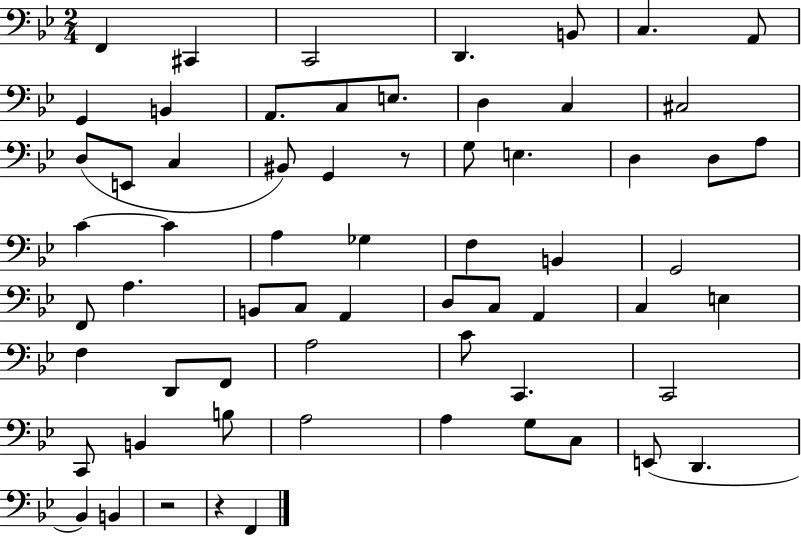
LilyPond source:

{
  \clef bass
  \numericTimeSignature
  \time 2/4
  \key bes \major
  f,4 cis,4 | c,2 | d,4. b,8 | c4. a,8 | \break g,4 b,4 | a,8. c8 e8. | d4 c4 | cis2 | \break d8( e,8 c4 | bis,8) g,4 r8 | g8 e4. | d4 d8 a8 | \break c'4~ c'4 | a4 ges4 | f4 b,4 | g,2 | \break f,8 a4. | b,8 c8 a,4 | d8 c8 a,4 | c4 e4 | \break f4 d,8 f,8 | a2 | c'8 c,4. | c,2 | \break c,8 b,4 b8 | a2 | a4 g8 c8 | e,8( d,4. | \break bes,4) b,4 | r2 | r4 f,4 | \bar "|."
}